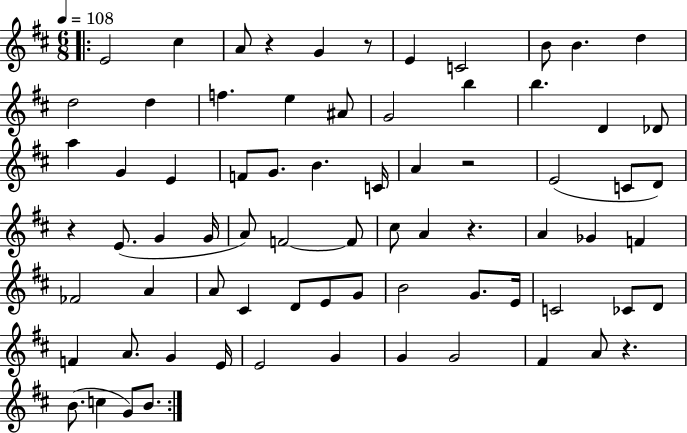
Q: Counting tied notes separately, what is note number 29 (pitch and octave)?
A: C4